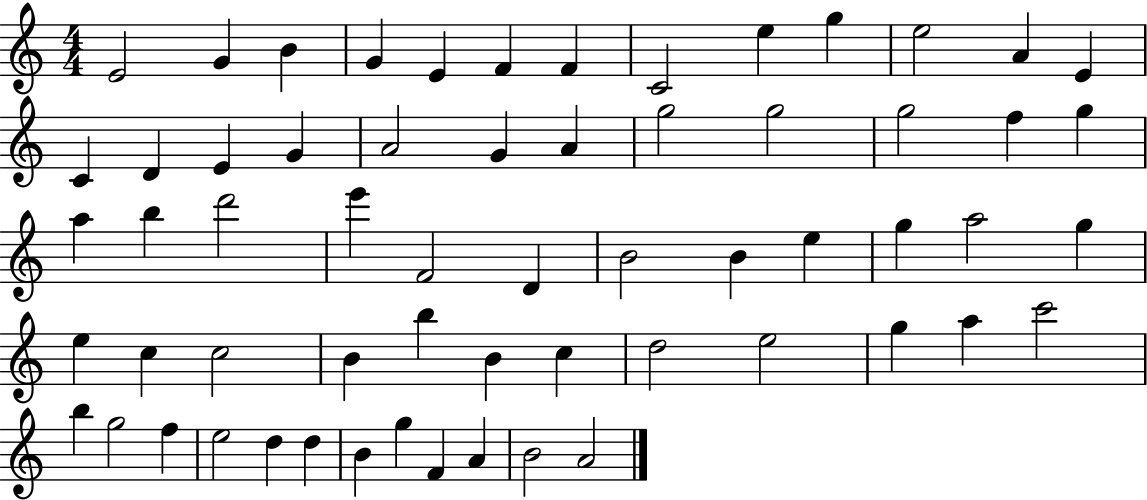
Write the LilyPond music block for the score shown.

{
  \clef treble
  \numericTimeSignature
  \time 4/4
  \key c \major
  e'2 g'4 b'4 | g'4 e'4 f'4 f'4 | c'2 e''4 g''4 | e''2 a'4 e'4 | \break c'4 d'4 e'4 g'4 | a'2 g'4 a'4 | g''2 g''2 | g''2 f''4 g''4 | \break a''4 b''4 d'''2 | e'''4 f'2 d'4 | b'2 b'4 e''4 | g''4 a''2 g''4 | \break e''4 c''4 c''2 | b'4 b''4 b'4 c''4 | d''2 e''2 | g''4 a''4 c'''2 | \break b''4 g''2 f''4 | e''2 d''4 d''4 | b'4 g''4 f'4 a'4 | b'2 a'2 | \break \bar "|."
}